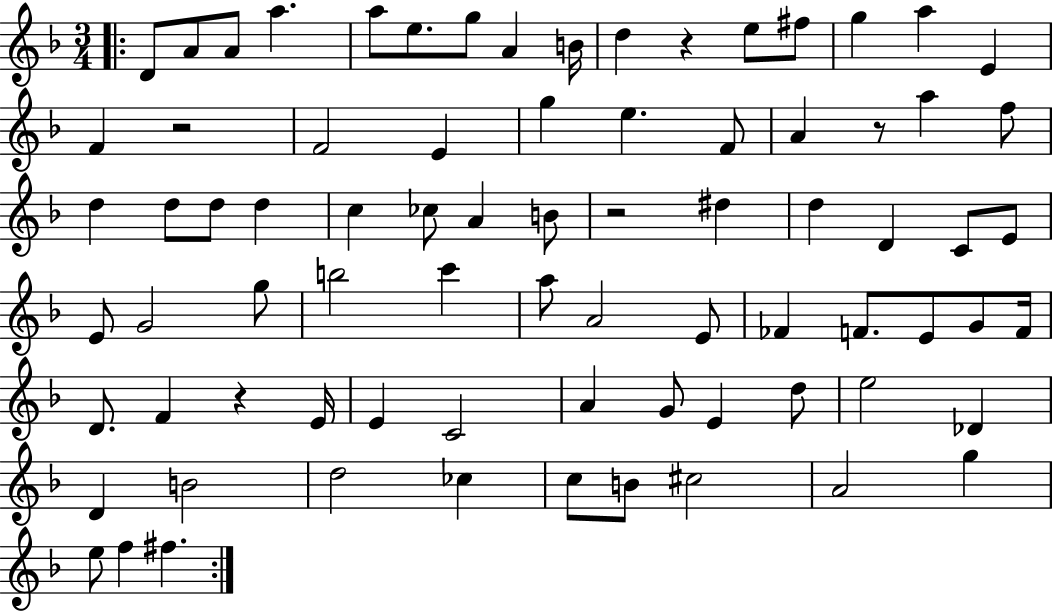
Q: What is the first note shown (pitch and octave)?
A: D4